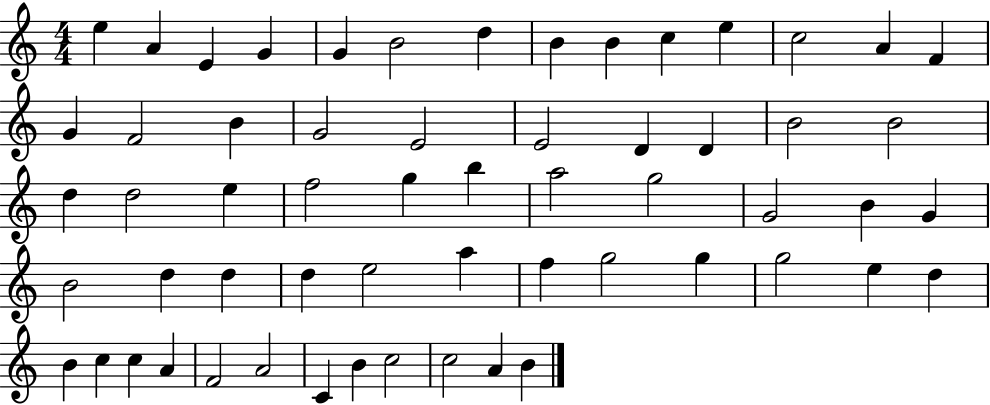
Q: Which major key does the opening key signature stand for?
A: C major